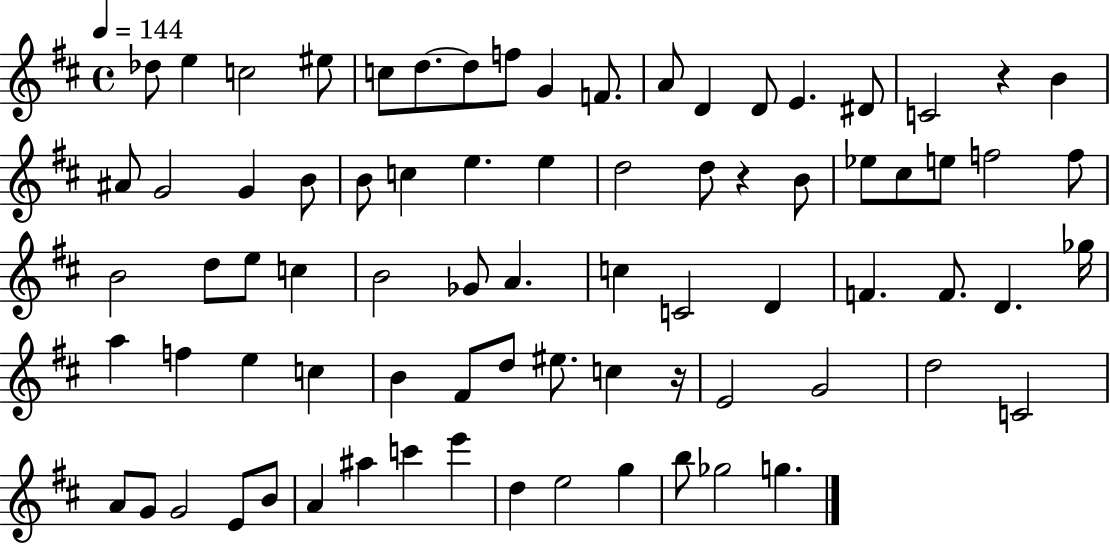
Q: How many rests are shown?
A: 3